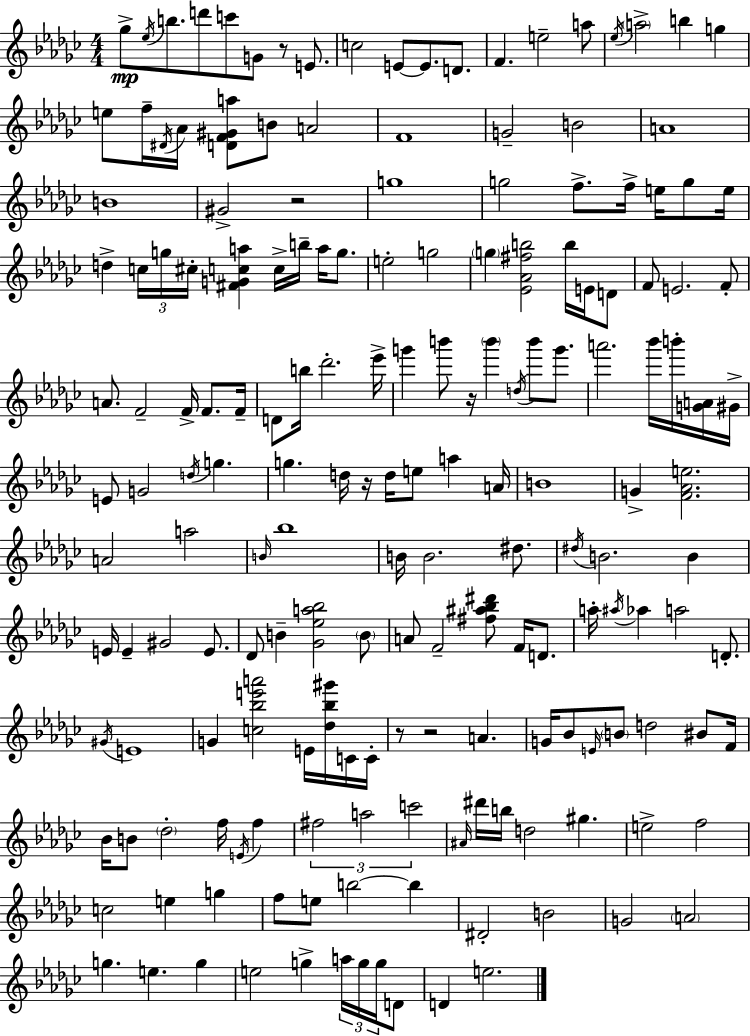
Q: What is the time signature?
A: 4/4